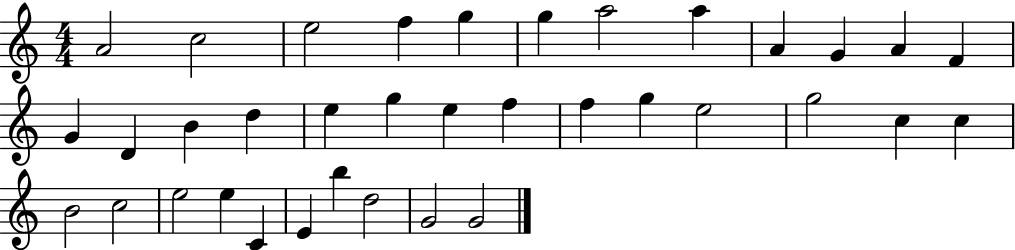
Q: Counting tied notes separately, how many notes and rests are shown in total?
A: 36